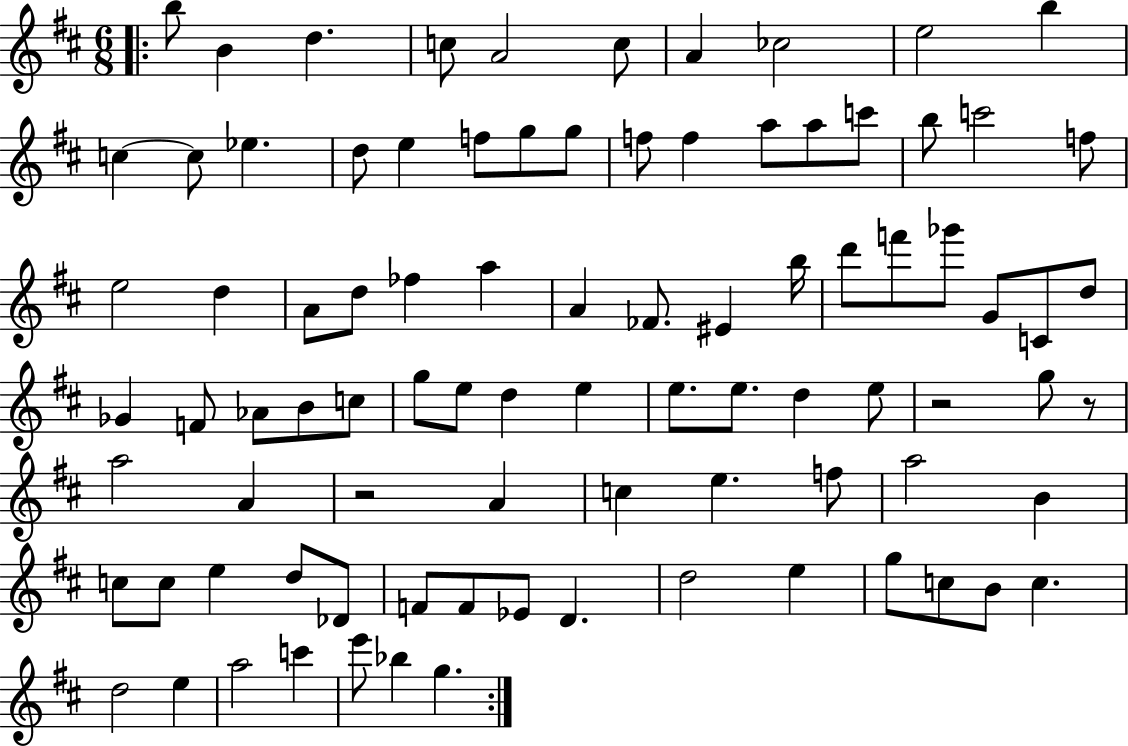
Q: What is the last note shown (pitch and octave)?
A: G5